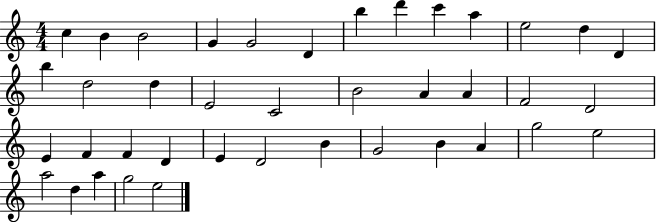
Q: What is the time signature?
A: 4/4